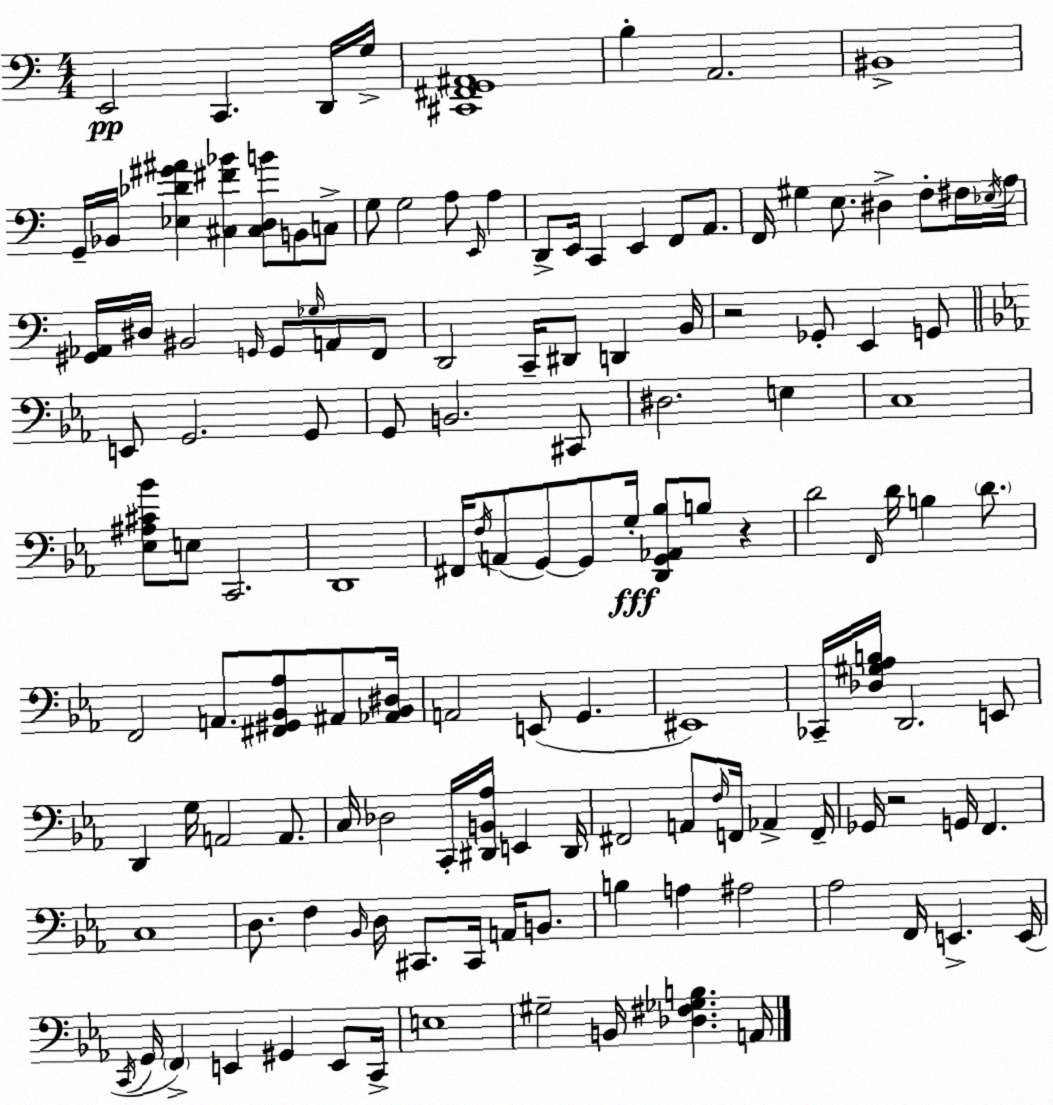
X:1
T:
M:4/4
L:1/8
K:C clef=bass
!pp!E,,4 C,,3 D,,/2 !accent!G,/2 | [^C,,^F,,G,,^A,,]8 | .B,2 A,,6 | !accent!^B,,8 |
!tenuto!G,,/2 _B,,/2 [_E,_D^G^A]2 [^C,^F_B]2 [^C,=D,=B] =B,, !accent!=C, | G, G,4 A, {E,,/2} A,2 | !accent!D,, E,,/2 C,,2 E,,2 F,, A,,3/2 | F,,/2 ^G,2 E,3/2 !accent!^D,2 .F, ^F,/2 {/_E,/2} A,/2 |
[^G,,_A,,]/2 ^D,/2 ^B,,4 {=G,,/2} =G,, {_G,/2} =A,, F,, | D,,4 !tenuto!C,,/2 ^D,, =D,,2 B,,/2 | z4 ._G,, E,,2 =G,, ||
K:Cm clef=bass
=E,, G,,6 G,, | G,, =B,,6 ^C,, | ^D,6 =E,2 | C,8 |
[E,^A,^CB] =E, =C,,6 | D,,8 | ^F,,/2 {/=F,/2} (=A,, G,,-) G,, !fff!.G,/2 [D,,G,,_A,,B,] =B, z2 | D4 {F,,/2} D/2 =B,2 D3/2 |
F,,4 =A,,3/2 [^F,,^G,,B,,_A,] ^A,, [_A,,B,,^D,]/2 | =A,,4 (=E,, G,,3 | ^E,,8) | !tenuto!_C,,/2 [_D,^G,A,=B,]/2 =D,,6 =E,, |
D,,2 G,/2 =A,,4 =A,,3/2 | C,/2 _D,4 .C,,/2 [^D,,=B,,A,]/2 =E,,2 ^D,,/2 | ^F,,4 =A,, {=F,/2} =F,,/2 !accent!_A,,2 !tenuto!=F,,/2 | _G,,/2 z4 =G,,/2 F,,3 |
C,8 | D,3/2 F,2 {B,,/2} D,/2 ^C,,3/2 ^C,,/2 =A,,/2 =B,,3/2 | =B,2 =A,2 ^A,4 | A,4 F,,/2 !accent!=E,,3 (=E,,/2 |
{/C,,/2} G,,/2 !accent!F,,2) =E,,2 ^G,,2 =E,, !accent!C,,/2 | =E,8 | !tenuto!^G,4 =B,,/2 [_D,^F,_G,=B,]3 =A,,/2 |]